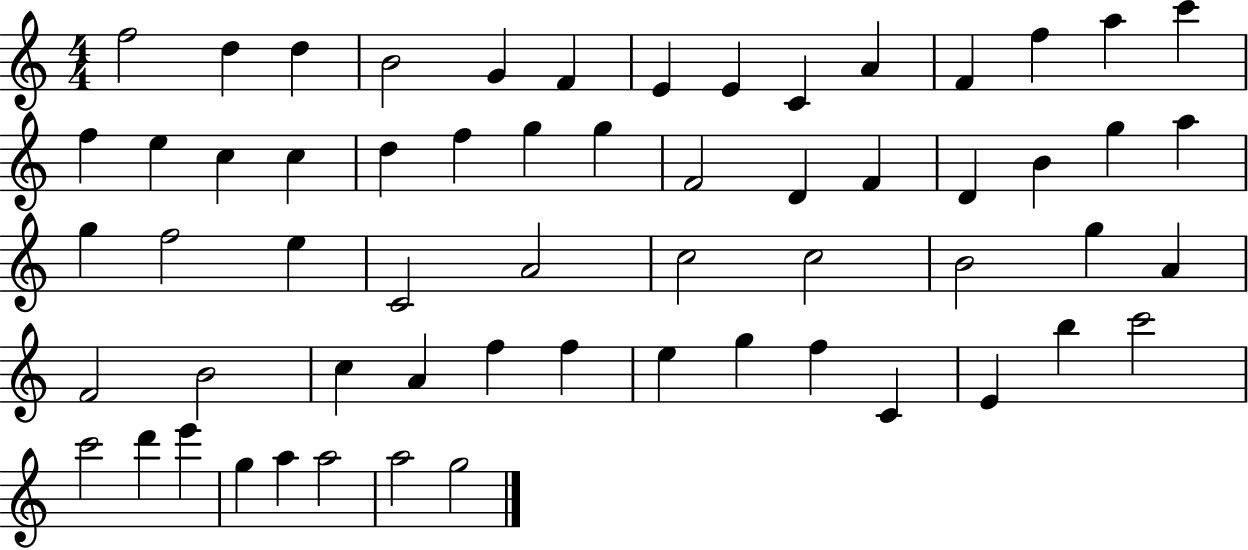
F5/h D5/q D5/q B4/h G4/q F4/q E4/q E4/q C4/q A4/q F4/q F5/q A5/q C6/q F5/q E5/q C5/q C5/q D5/q F5/q G5/q G5/q F4/h D4/q F4/q D4/q B4/q G5/q A5/q G5/q F5/h E5/q C4/h A4/h C5/h C5/h B4/h G5/q A4/q F4/h B4/h C5/q A4/q F5/q F5/q E5/q G5/q F5/q C4/q E4/q B5/q C6/h C6/h D6/q E6/q G5/q A5/q A5/h A5/h G5/h